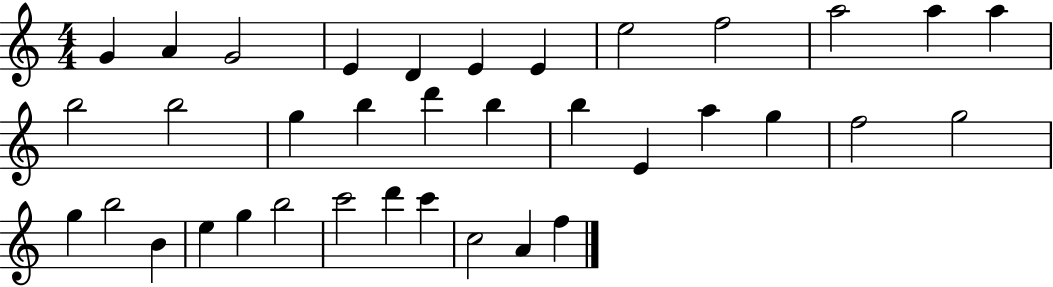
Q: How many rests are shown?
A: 0